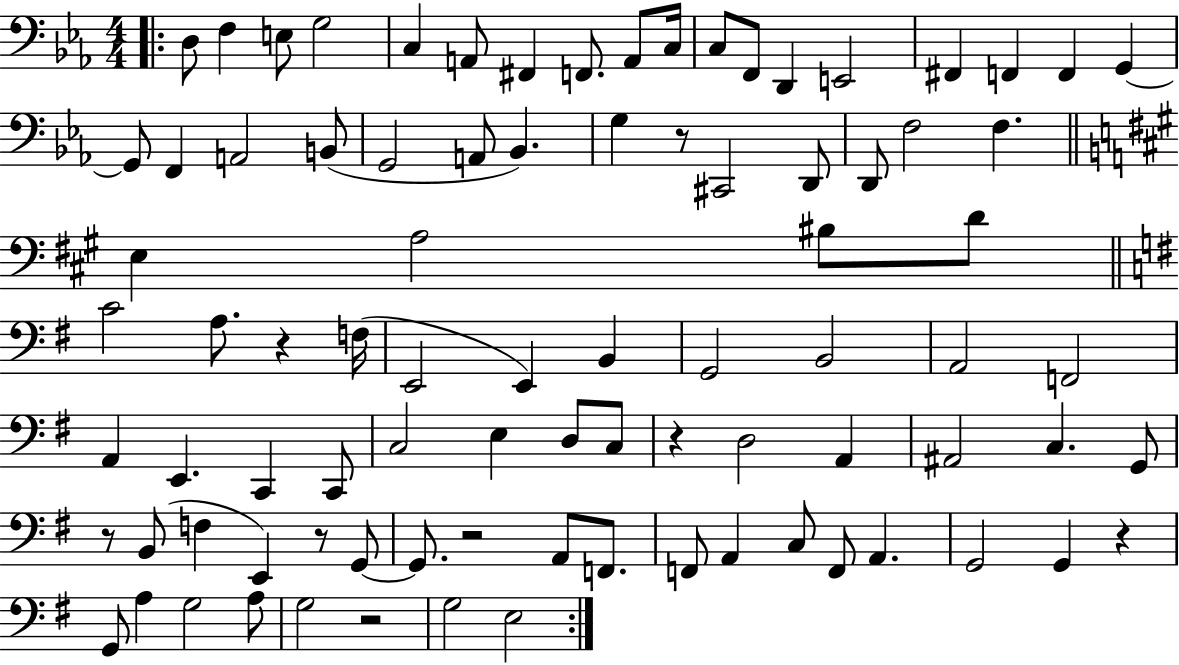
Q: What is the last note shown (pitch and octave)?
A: E3